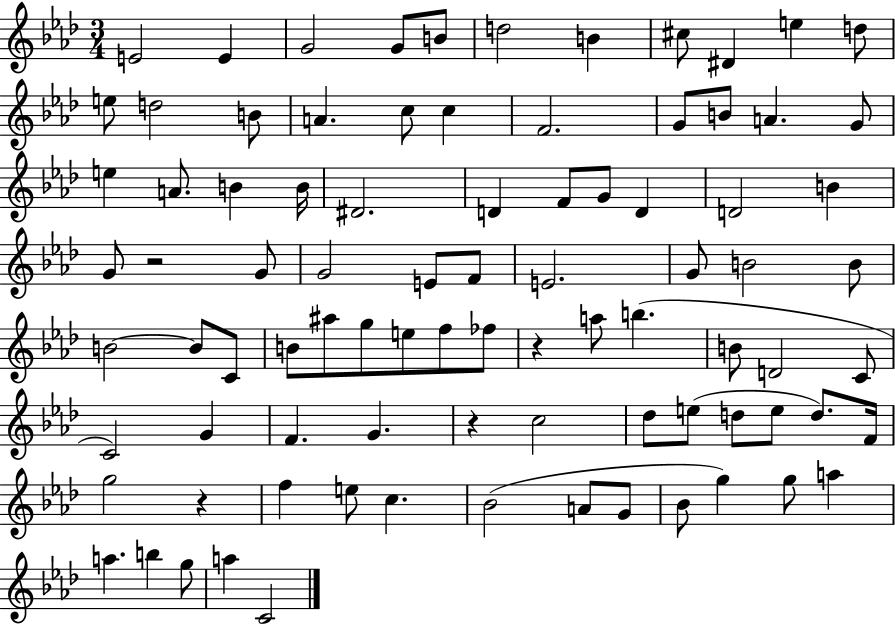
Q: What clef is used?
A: treble